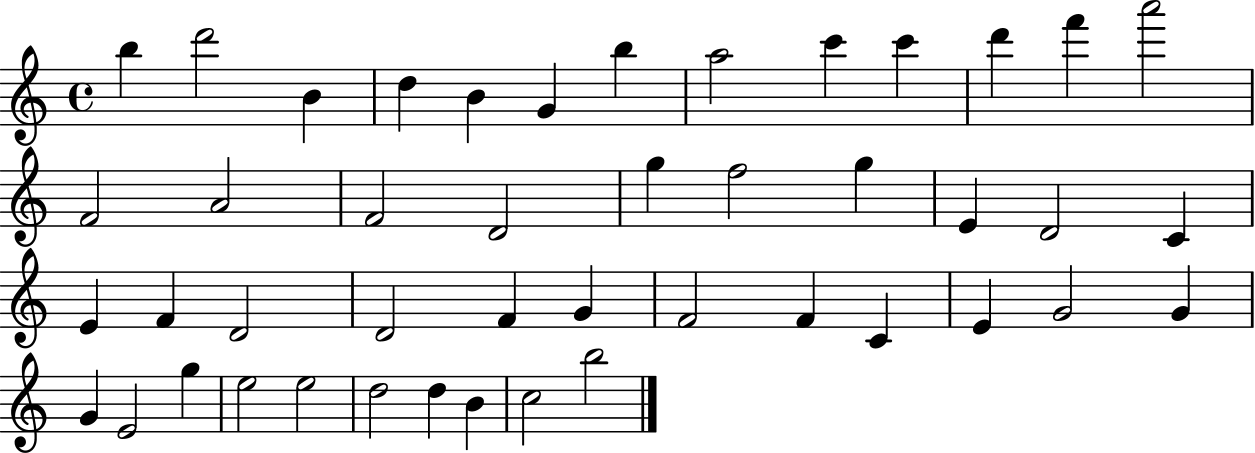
{
  \clef treble
  \time 4/4
  \defaultTimeSignature
  \key c \major
  b''4 d'''2 b'4 | d''4 b'4 g'4 b''4 | a''2 c'''4 c'''4 | d'''4 f'''4 a'''2 | \break f'2 a'2 | f'2 d'2 | g''4 f''2 g''4 | e'4 d'2 c'4 | \break e'4 f'4 d'2 | d'2 f'4 g'4 | f'2 f'4 c'4 | e'4 g'2 g'4 | \break g'4 e'2 g''4 | e''2 e''2 | d''2 d''4 b'4 | c''2 b''2 | \break \bar "|."
}